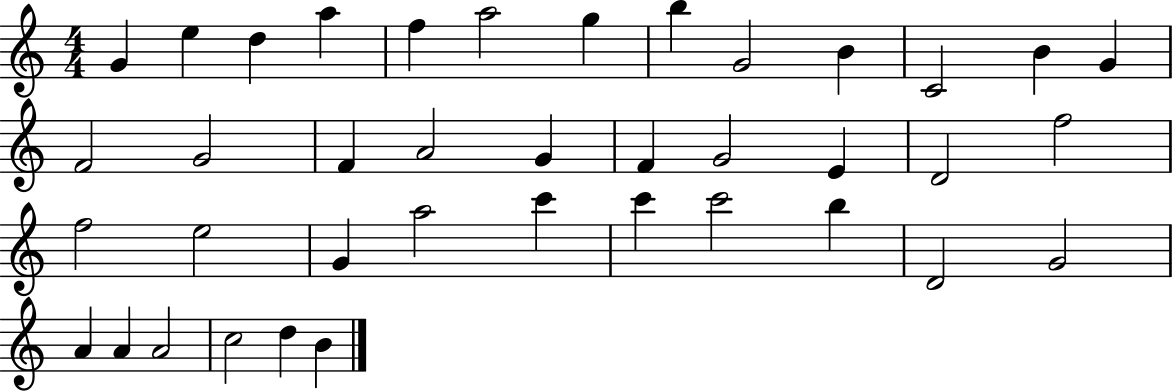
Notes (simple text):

G4/q E5/q D5/q A5/q F5/q A5/h G5/q B5/q G4/h B4/q C4/h B4/q G4/q F4/h G4/h F4/q A4/h G4/q F4/q G4/h E4/q D4/h F5/h F5/h E5/h G4/q A5/h C6/q C6/q C6/h B5/q D4/h G4/h A4/q A4/q A4/h C5/h D5/q B4/q